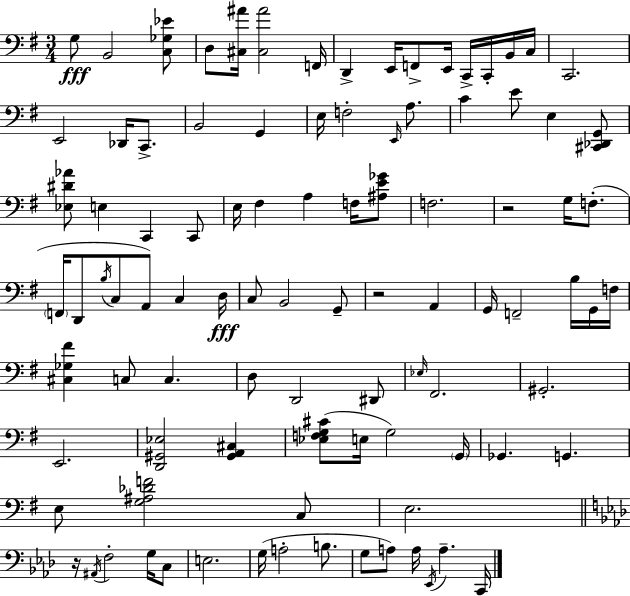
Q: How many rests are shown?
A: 3